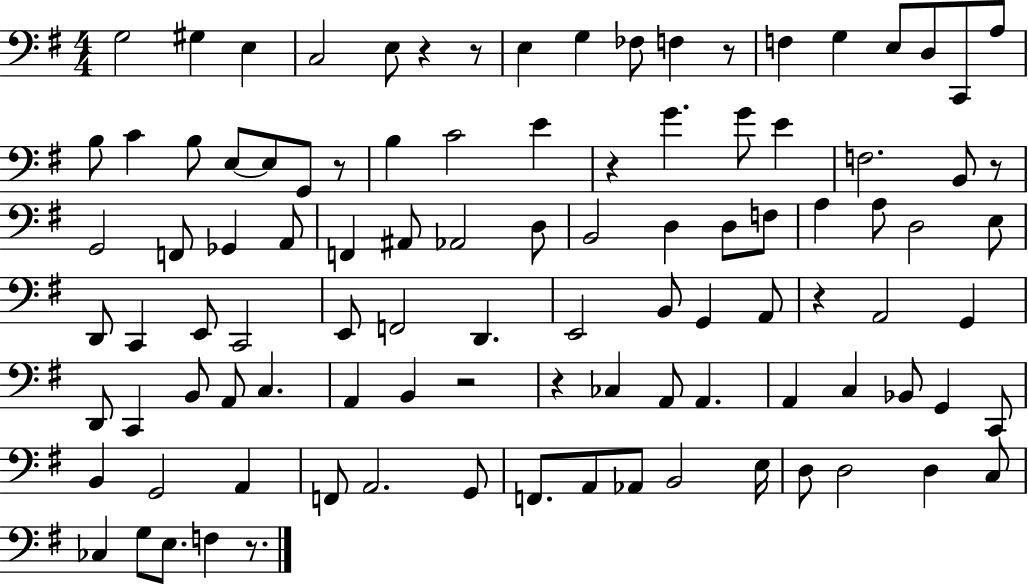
G3/h G#3/q E3/q C3/h E3/e R/q R/e E3/q G3/q Fb3/e F3/q R/e F3/q G3/q E3/e D3/e C2/e A3/e B3/e C4/q B3/e E3/e E3/e G2/e R/e B3/q C4/h E4/q R/q G4/q. G4/e E4/q F3/h. B2/e R/e G2/h F2/e Gb2/q A2/e F2/q A#2/e Ab2/h D3/e B2/h D3/q D3/e F3/e A3/q A3/e D3/h E3/e D2/e C2/q E2/e C2/h E2/e F2/h D2/q. E2/h B2/e G2/q A2/e R/q A2/h G2/q D2/e C2/q B2/e A2/e C3/q. A2/q B2/q R/h R/q Cb3/q A2/e A2/q. A2/q C3/q Bb2/e G2/q C2/e B2/q G2/h A2/q F2/e A2/h. G2/e F2/e. A2/e Ab2/e B2/h E3/s D3/e D3/h D3/q C3/e Cb3/q G3/e E3/e. F3/q R/e.